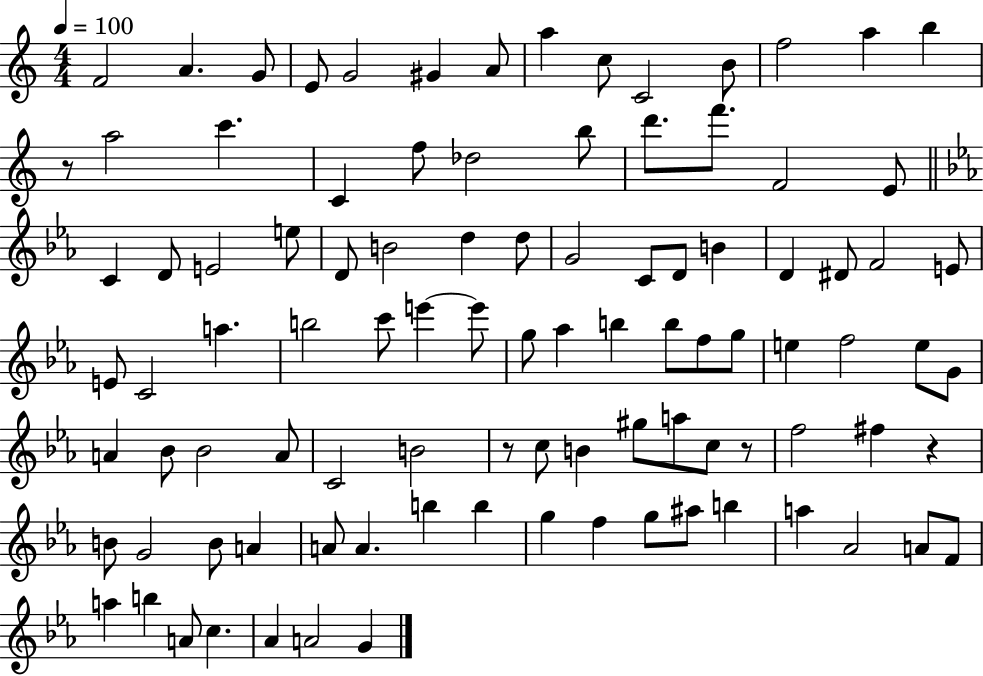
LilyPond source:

{
  \clef treble
  \numericTimeSignature
  \time 4/4
  \key c \major
  \tempo 4 = 100
  f'2 a'4. g'8 | e'8 g'2 gis'4 a'8 | a''4 c''8 c'2 b'8 | f''2 a''4 b''4 | \break r8 a''2 c'''4. | c'4 f''8 des''2 b''8 | d'''8. f'''8. f'2 e'8 | \bar "||" \break \key c \minor c'4 d'8 e'2 e''8 | d'8 b'2 d''4 d''8 | g'2 c'8 d'8 b'4 | d'4 dis'8 f'2 e'8 | \break e'8 c'2 a''4. | b''2 c'''8 e'''4~ e'''8 | g''8 aes''4 b''4 b''8 f''8 g''8 | e''4 f''2 e''8 g'8 | \break a'4 bes'8 bes'2 a'8 | c'2 b'2 | r8 c''8 b'4 gis''8 a''8 c''8 r8 | f''2 fis''4 r4 | \break b'8 g'2 b'8 a'4 | a'8 a'4. b''4 b''4 | g''4 f''4 g''8 ais''8 b''4 | a''4 aes'2 a'8 f'8 | \break a''4 b''4 a'8 c''4. | aes'4 a'2 g'4 | \bar "|."
}